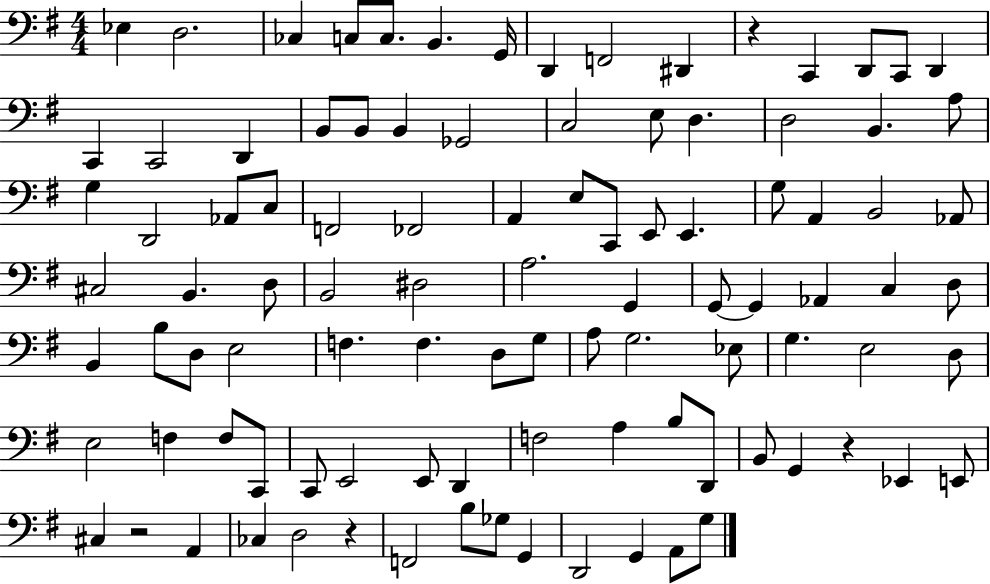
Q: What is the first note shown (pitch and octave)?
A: Eb3